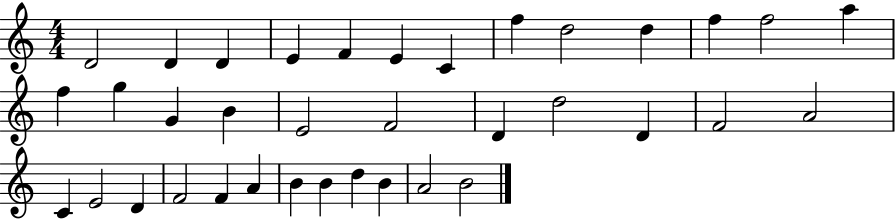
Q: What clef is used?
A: treble